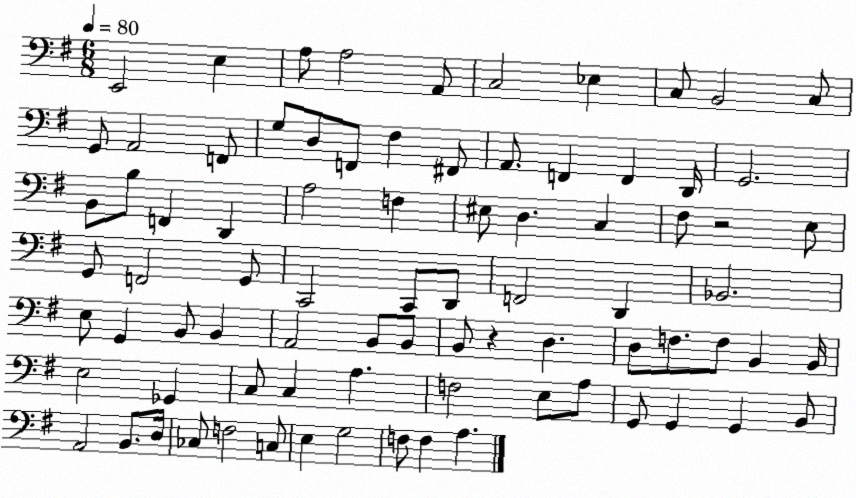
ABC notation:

X:1
T:
M:6/8
L:1/8
Q:1/4=80
K:G clef=bass
E,,4 E,2 | A, A,4 A,, | C,4 _E,2 | C, B,,4 C, |
G,, A,,4 =F,, | G, D, =F,, ^F,2 ^F,, | A,,3/2 =F,,2 =F,,2 D,,/2 | G,,6 |
B,, B, =F,,2 D,,2 | A,4 =F,2 | ^E, D,3 C,2 | F, z4 E, |
G,, =F,,4 G,, | C,,4 C,, D,, | =F,,4 D,,2 | _B,,6 |
E, G,,2 B,, B,,2 | A,,4 B,, B,, | B,, z2 D,3 | D, =F,3/2 =F, B,,2 B,,/2 |
E,4 _G,,2 | C, C,2 A,3 | =F,4 E, A, | G,, G,,2 G,,2 B,, |
A,,4 B,,3/2 D,/2 | _C, =F,4 =C, | E,2 G,4 | =F, =F,2 A,3 |]